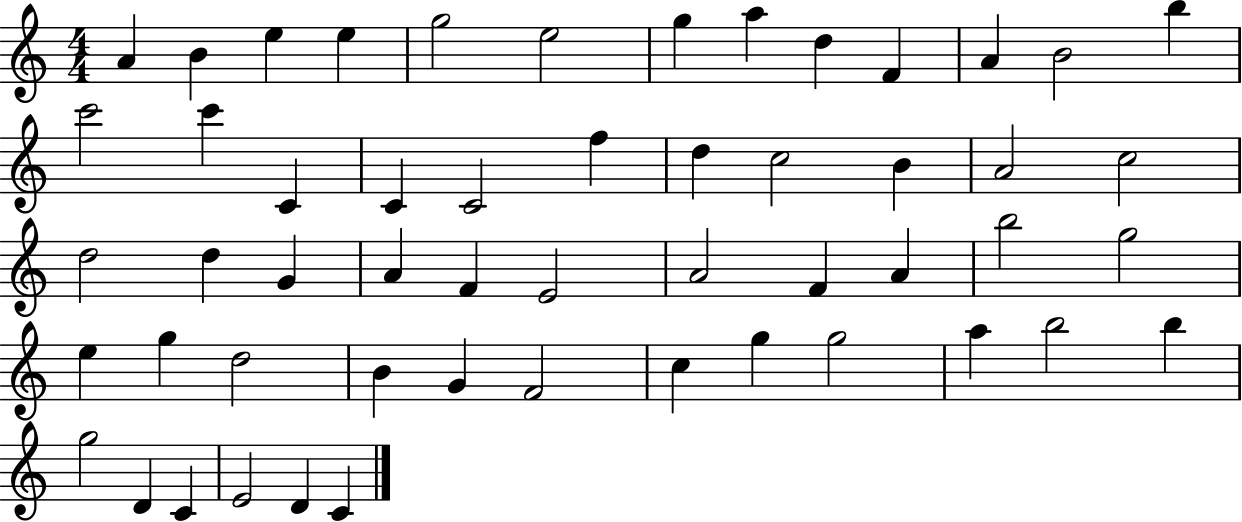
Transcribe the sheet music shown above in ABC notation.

X:1
T:
M:4/4
L:1/8
K:C
A2 B2 e2 e2 | g4 e4 | g2 a2 d2 F2 | A2 B4 b2 |
c'4 c'2 C2 | C2 C4 f2 | d2 c4 B2 | A4 c4 |
d4 d2 G2 | A2 F2 E4 | A4 F2 A2 | b4 g4 |
e2 g2 d4 | B2 G2 F4 | c2 g2 g4 | a2 b4 b2 |
g4 D2 C2 | E4 D2 C2 |]